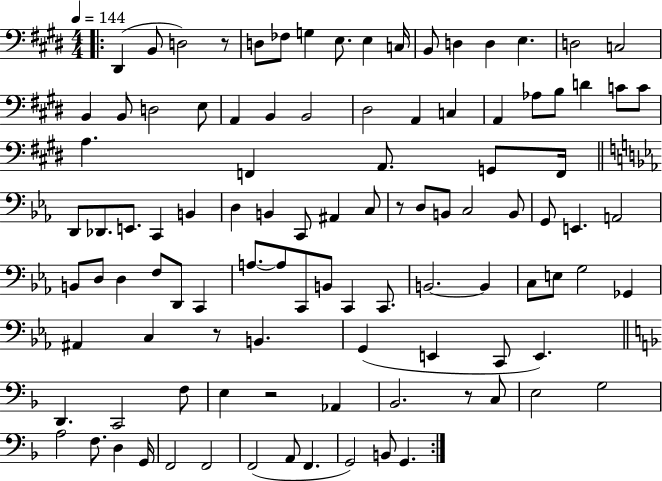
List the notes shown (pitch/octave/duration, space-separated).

D#2/q B2/e D3/h R/e D3/e Fb3/e G3/q E3/e. E3/q C3/s B2/e D3/q D3/q E3/q. D3/h C3/h B2/q B2/e D3/h E3/e A2/q B2/q B2/h D#3/h A2/q C3/q A2/q Ab3/e B3/e D4/q C4/e C4/e A3/q. F2/q A2/e. G2/e F2/s D2/e Db2/e. E2/e. C2/q B2/q D3/q B2/q C2/e A#2/q C3/e R/e D3/e B2/e C3/h B2/e G2/e E2/q. A2/h B2/e D3/e D3/q F3/e D2/e C2/q A3/e. A3/e C2/e B2/e C2/q C2/e. B2/h. B2/q C3/e E3/e G3/h Gb2/q A#2/q C3/q R/e B2/q. G2/q E2/q C2/e E2/q. D2/q. C2/h F3/e E3/q R/h Ab2/q Bb2/h. R/e C3/e E3/h G3/h A3/h F3/e. D3/q G2/s F2/h F2/h F2/h A2/e F2/q. G2/h B2/e G2/q.